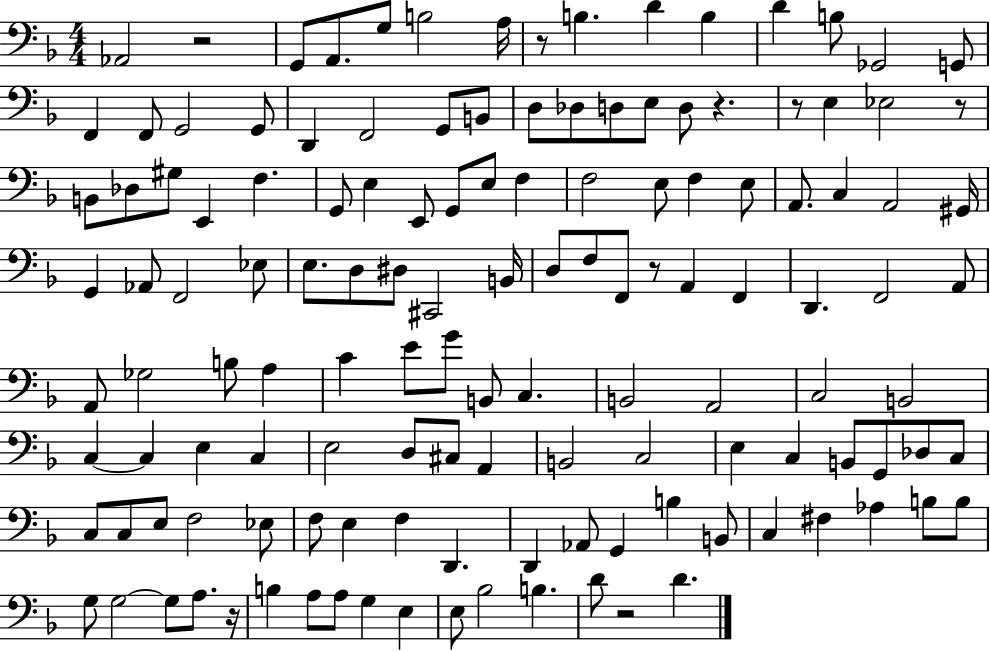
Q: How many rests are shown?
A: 8